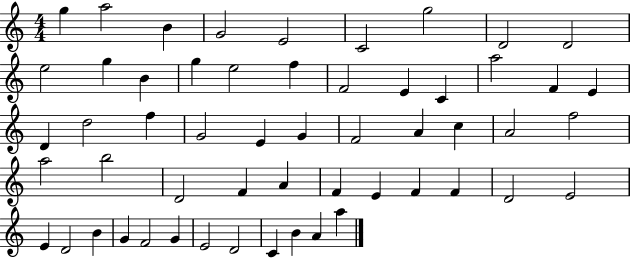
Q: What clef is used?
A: treble